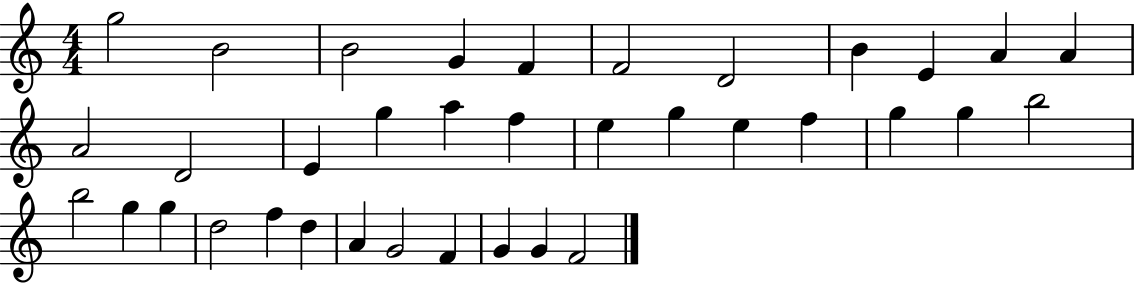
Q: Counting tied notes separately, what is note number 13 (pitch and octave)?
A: D4